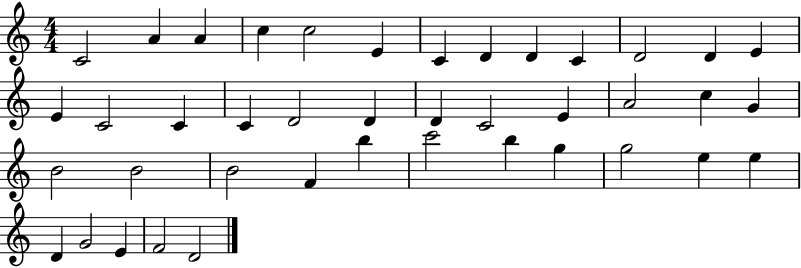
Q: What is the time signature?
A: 4/4